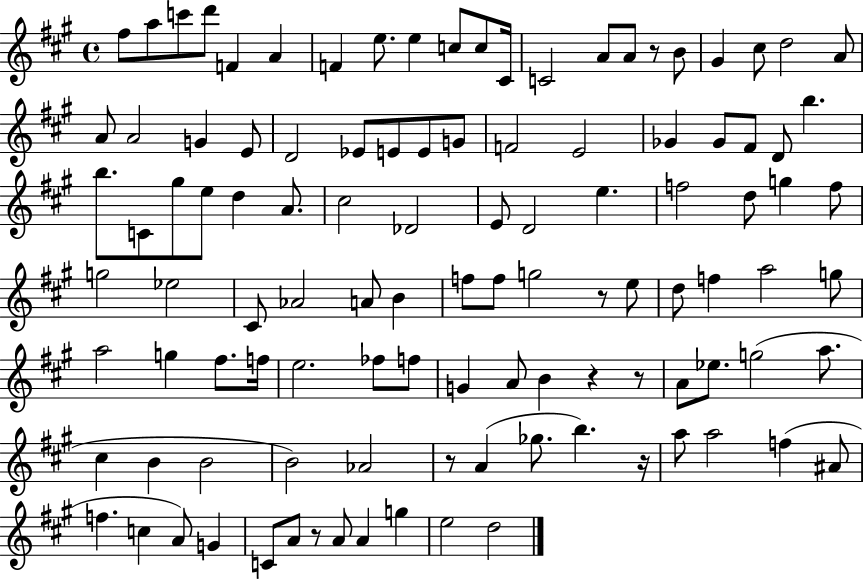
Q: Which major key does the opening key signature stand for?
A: A major